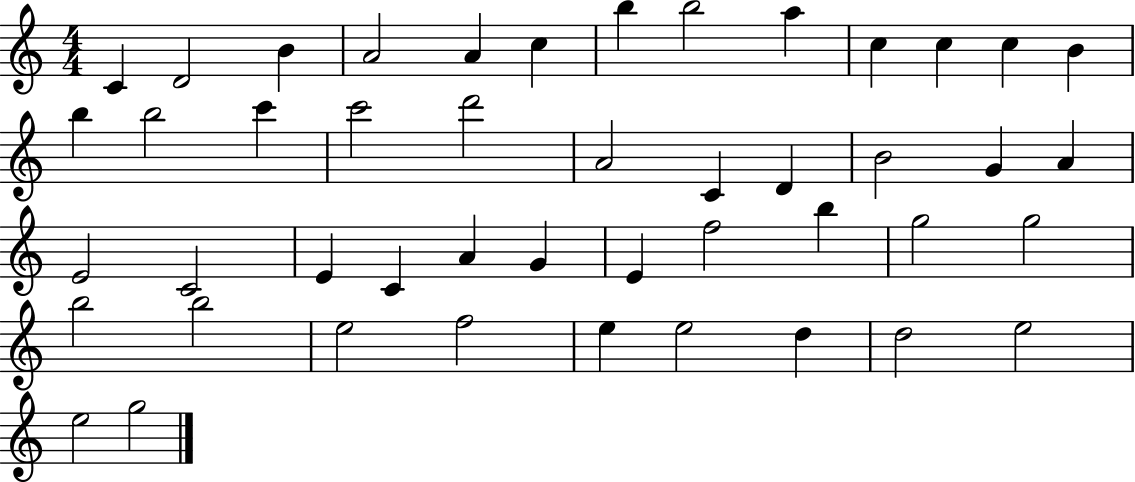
{
  \clef treble
  \numericTimeSignature
  \time 4/4
  \key c \major
  c'4 d'2 b'4 | a'2 a'4 c''4 | b''4 b''2 a''4 | c''4 c''4 c''4 b'4 | \break b''4 b''2 c'''4 | c'''2 d'''2 | a'2 c'4 d'4 | b'2 g'4 a'4 | \break e'2 c'2 | e'4 c'4 a'4 g'4 | e'4 f''2 b''4 | g''2 g''2 | \break b''2 b''2 | e''2 f''2 | e''4 e''2 d''4 | d''2 e''2 | \break e''2 g''2 | \bar "|."
}